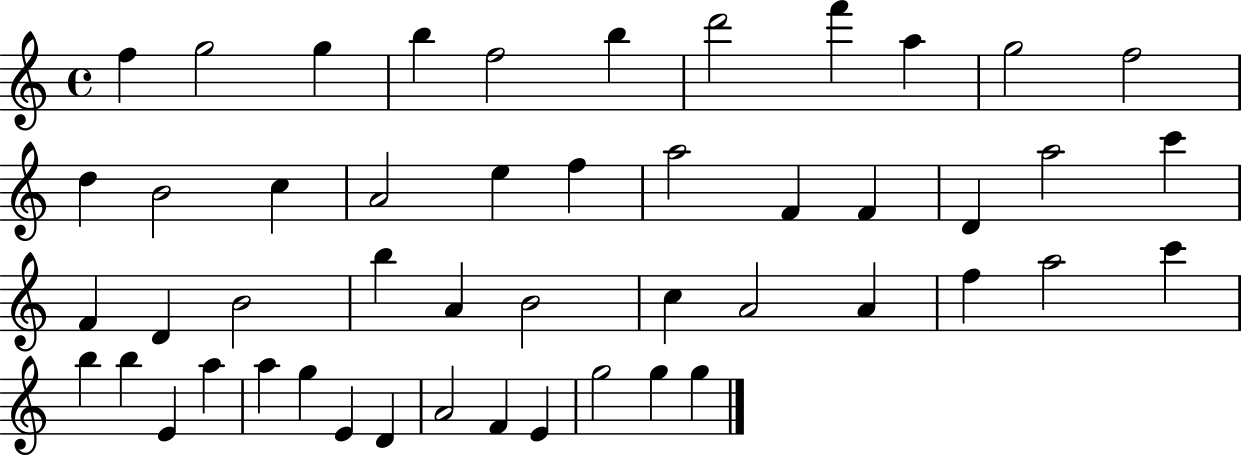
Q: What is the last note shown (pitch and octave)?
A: G5